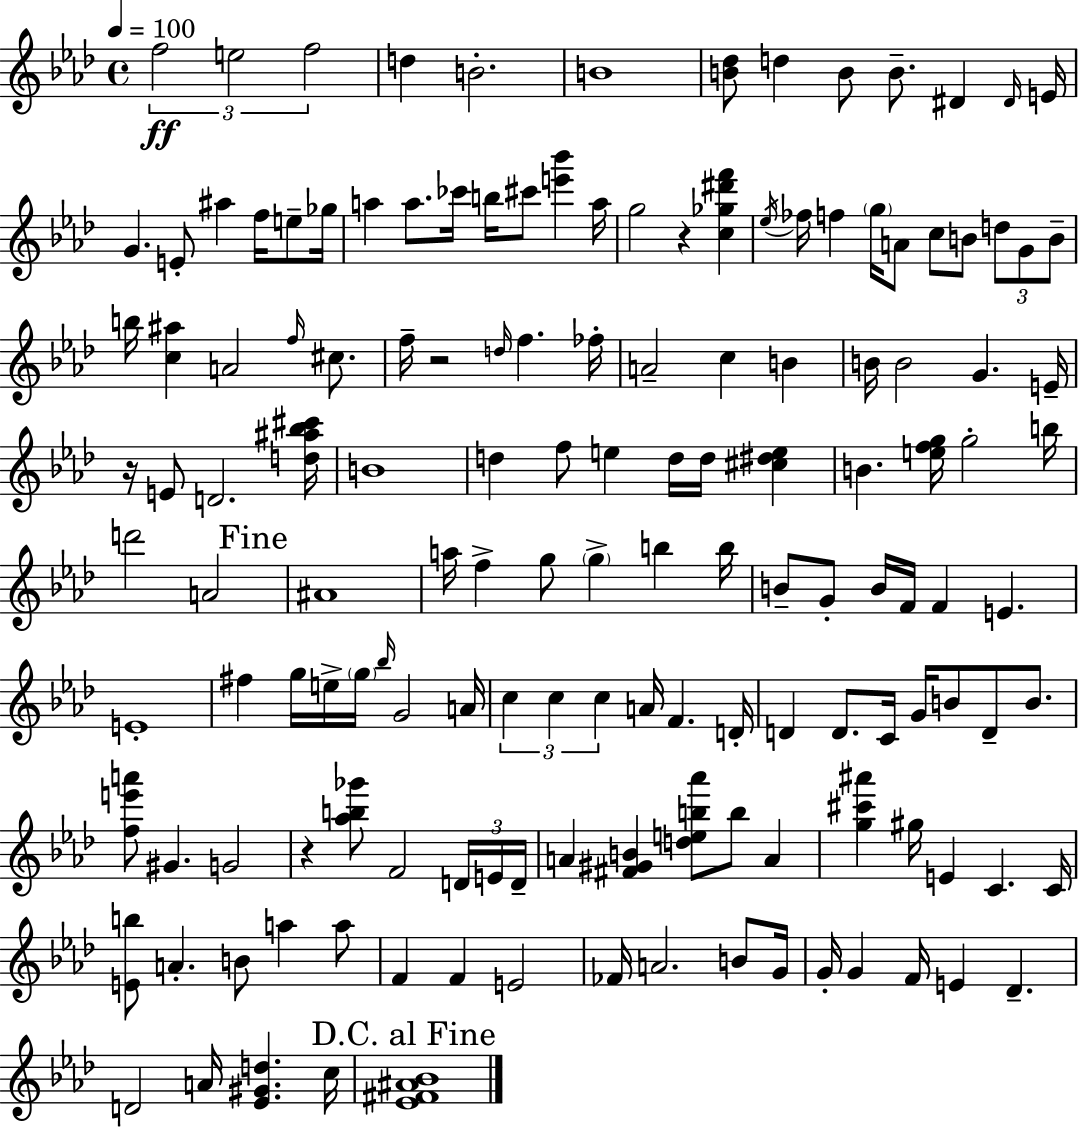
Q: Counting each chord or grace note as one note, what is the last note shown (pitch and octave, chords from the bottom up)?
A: [Eb4,F#4,A#4,Bb4]